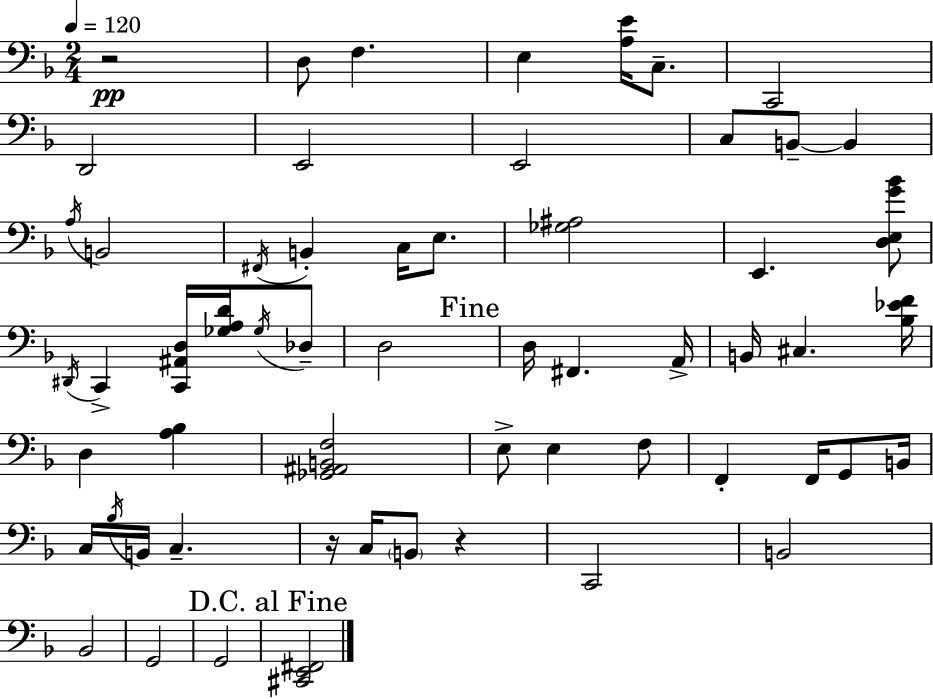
R/h D3/e F3/q. E3/q [A3,E4]/s C3/e. C2/h D2/h E2/h E2/h C3/e B2/e B2/q {A3/s} B2/h {F#2/s} B2/q C3/s E3/e. [Gb3,A#3]/h E2/q. [D3,E3,G4,Bb4]/e {D#2/s} C2/q [C2,A#2,D3]/s [Gb3,A3,D4]/s {Gb3/s} Db3/e D3/h D3/s F#2/q. A2/s B2/s C#3/q. [Bb3,Eb4,F4]/s D3/q [A3,Bb3]/q [Gb2,A#2,B2,F3]/h E3/e E3/q F3/e F2/q F2/s G2/e B2/s C3/s {Bb3/s} B2/s C3/q. R/s C3/s B2/e R/q C2/h B2/h Bb2/h G2/h G2/h [C#2,E2,F#2]/h